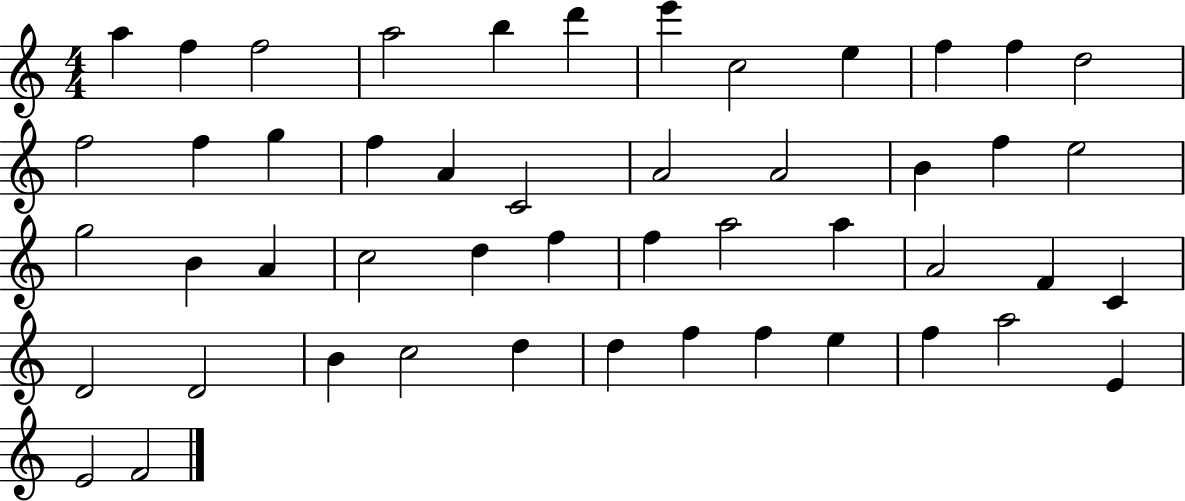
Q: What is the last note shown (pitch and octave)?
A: F4